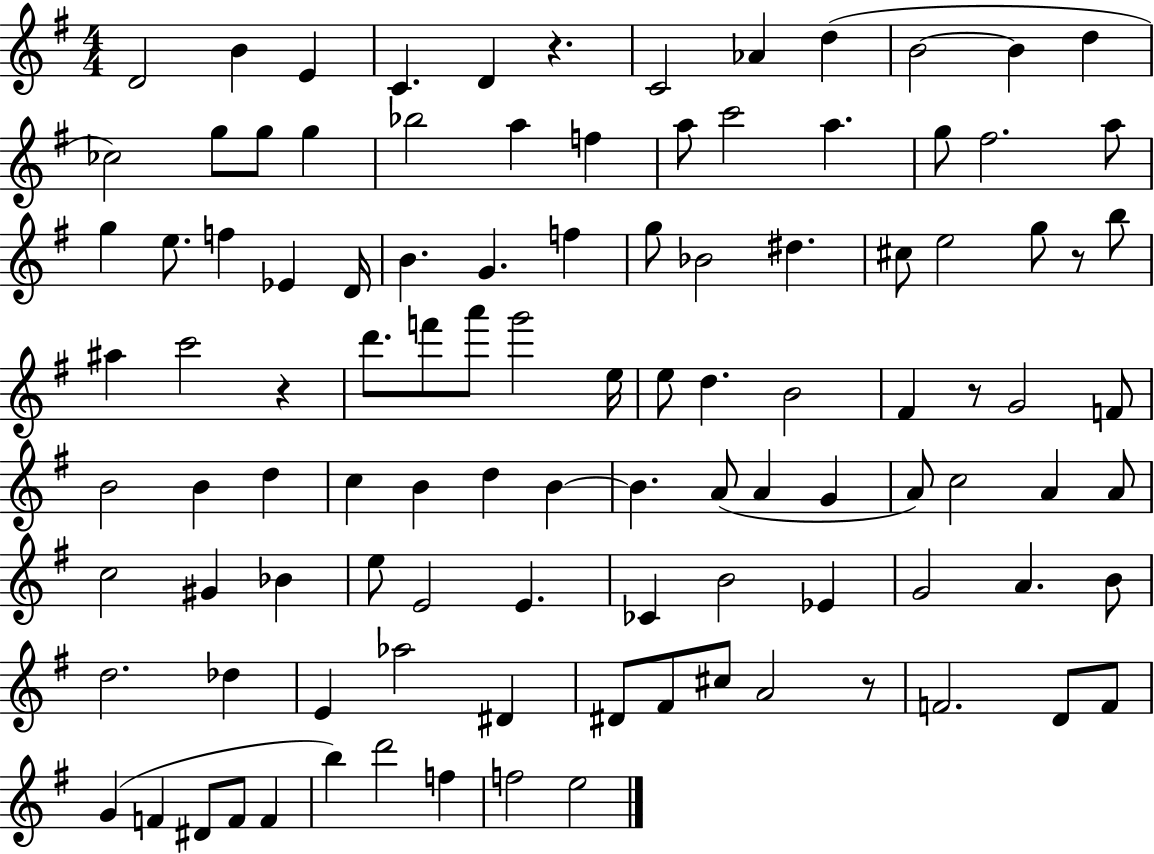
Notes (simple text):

D4/h B4/q E4/q C4/q. D4/q R/q. C4/h Ab4/q D5/q B4/h B4/q D5/q Cb5/h G5/e G5/e G5/q Bb5/h A5/q F5/q A5/e C6/h A5/q. G5/e F#5/h. A5/e G5/q E5/e. F5/q Eb4/q D4/s B4/q. G4/q. F5/q G5/e Bb4/h D#5/q. C#5/e E5/h G5/e R/e B5/e A#5/q C6/h R/q D6/e. F6/e A6/e G6/h E5/s E5/e D5/q. B4/h F#4/q R/e G4/h F4/e B4/h B4/q D5/q C5/q B4/q D5/q B4/q B4/q. A4/e A4/q G4/q A4/e C5/h A4/q A4/e C5/h G#4/q Bb4/q E5/e E4/h E4/q. Cb4/q B4/h Eb4/q G4/h A4/q. B4/e D5/h. Db5/q E4/q Ab5/h D#4/q D#4/e F#4/e C#5/e A4/h R/e F4/h. D4/e F4/e G4/q F4/q D#4/e F4/e F4/q B5/q D6/h F5/q F5/h E5/h